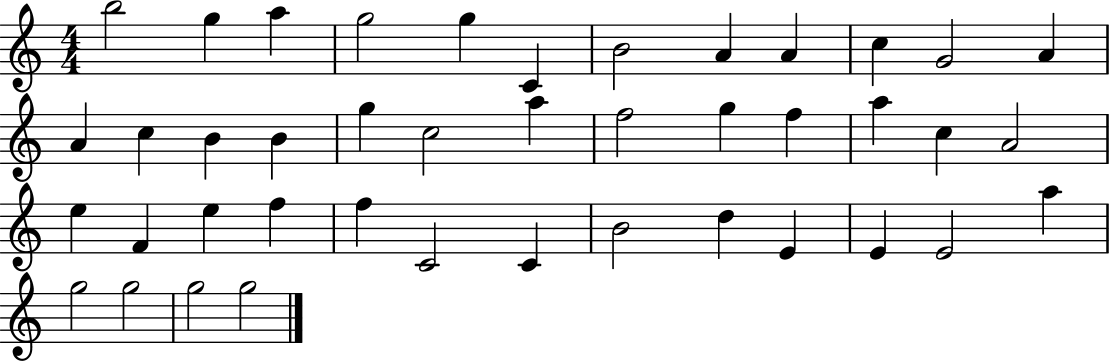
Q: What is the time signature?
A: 4/4